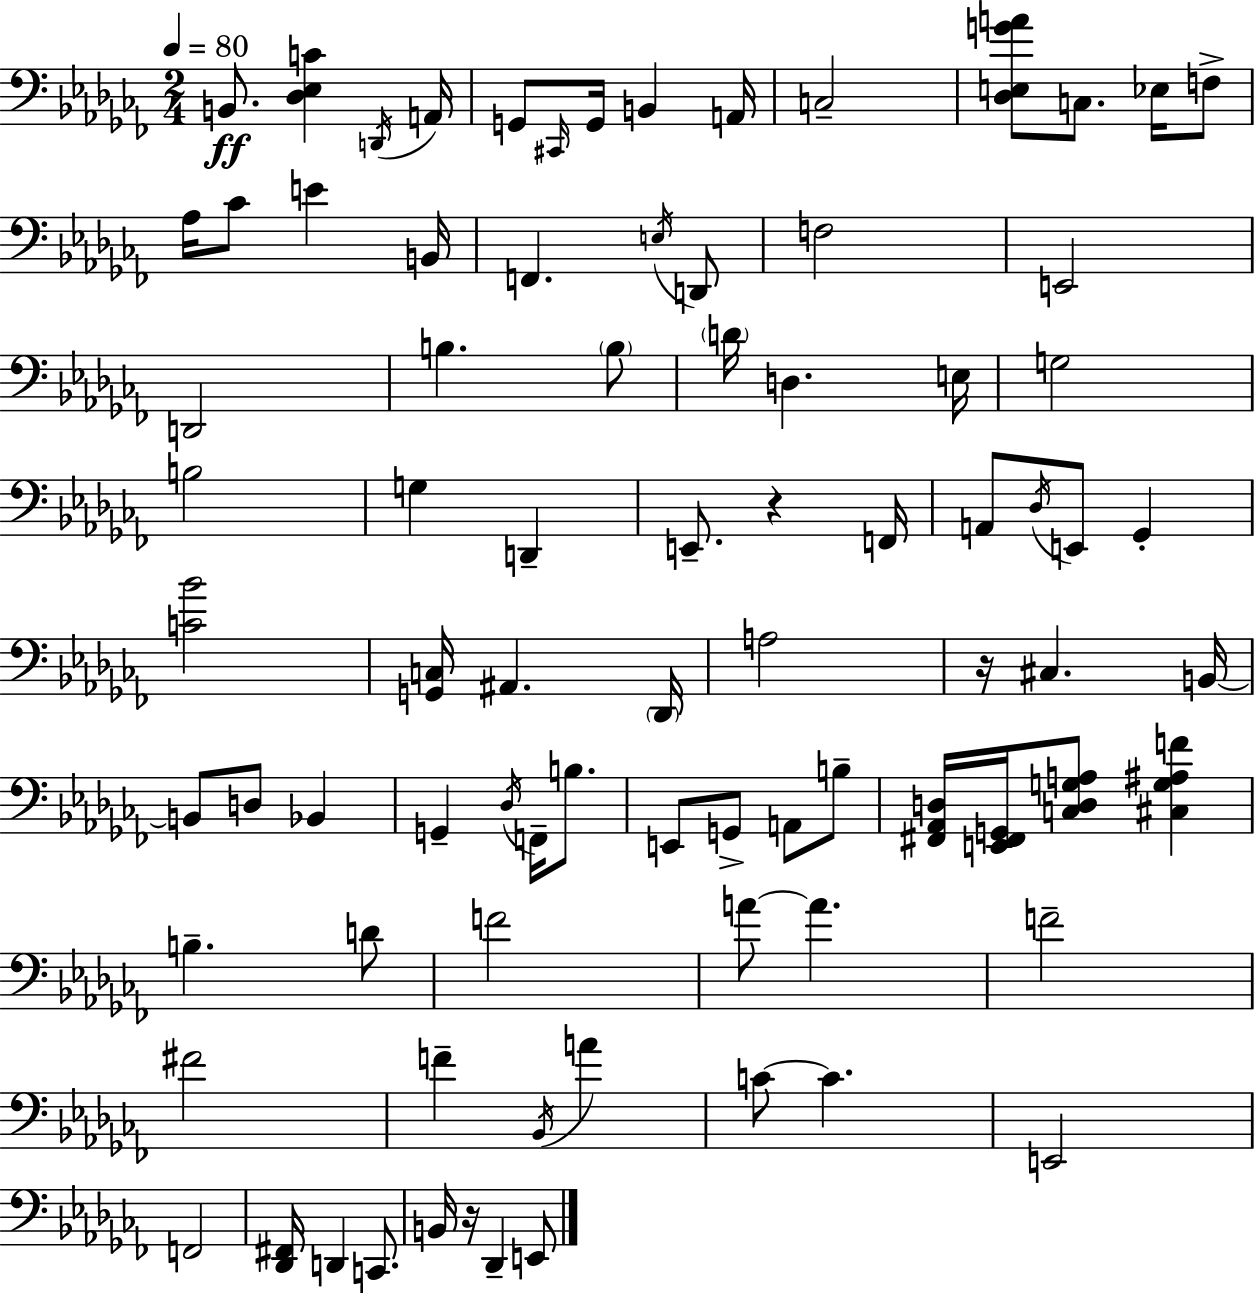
{
  \clef bass
  \numericTimeSignature
  \time 2/4
  \key aes \minor
  \tempo 4 = 80
  b,8.\ff <des ees c'>4 \acciaccatura { d,16 } a,16 | g,8 \grace { cis,16 } g,16 b,4 a,16 | c2-- | <des e g' a'>8 c8. ees16 f8-> | \break aes16 ces'8 e'4 b,16 | f,4. \acciaccatura { e16 } d,8 | f2 | e,2 | \break d,2 | b4. \parenthesize b8 | \parenthesize d'16 d4. e16 | g2 | \break b2 | g4 d,4-- | e,8.-- r4 f,16 | a,8 \acciaccatura { des16 } e,8 ges,4-. | \break <c' bes'>2 | <g, c>16 ais,4. \parenthesize des,16 | a2 | r16 cis4. b,16~ | \break b,8 d8 bes,4 | g,4-- \acciaccatura { des16 } f,16-- b8. | e,8 g,8-> a,8 b8-- | <fis, aes, d>16 <e, fis, g,>16 <c d g a>8 <cis g ais f'>4 | \break b4.-- d'8 | f'2 | a'8~ a'4. | f'2-- | \break fis'2 | f'4-- \acciaccatura { bes,16 } a'4 | c'8~ c'4. | e,2 | \break f,2 | <des, fis,>16 d,4 c,8. | b,16 r16 des,4-- e,8 | \bar "|."
}